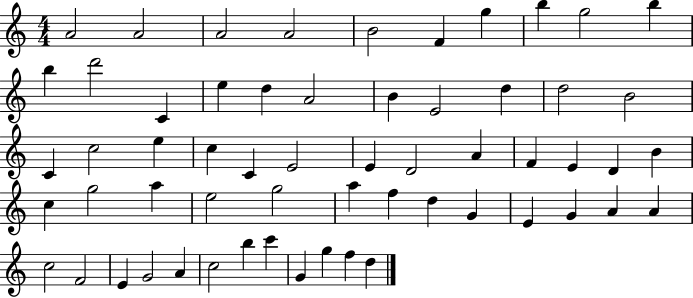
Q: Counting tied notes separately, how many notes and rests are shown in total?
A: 59